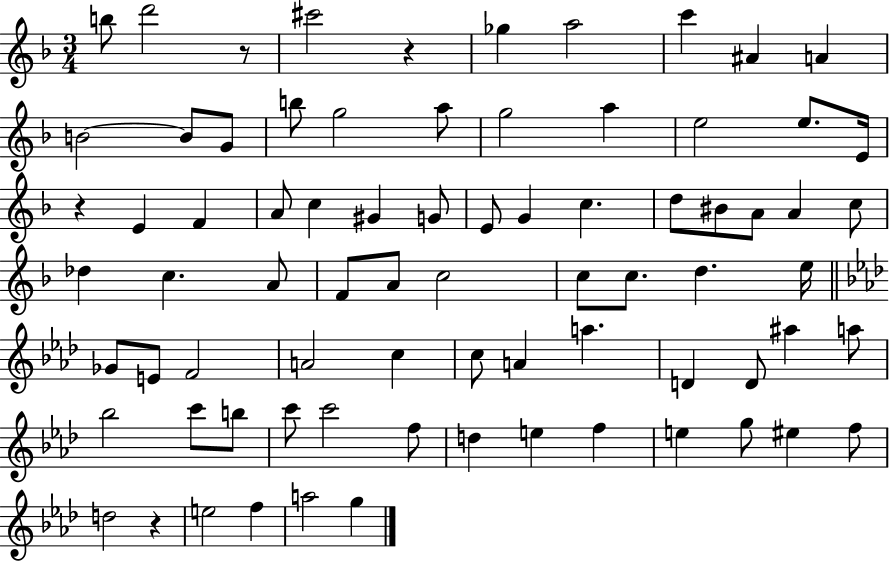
X:1
T:
M:3/4
L:1/8
K:F
=b d'4 z | ^c'4 z2 | _g2 a4 | c'2 ^A2 =A2 |
=B4- =B G | =b g4 a | g4 a2 | e4 e3/2 E/2 |
z2 E2 F2 | A c2 ^G2 =G | E G2 c3 | d ^B A A2 c |
_d2 c3 A | F A c4 | c c3/2 d3 e/2 ||
K:Ab
_G =E F4 | =A4 c2 | c =A2 =a3 | =D2 =D ^a2 =a |
b4 c' =b | c' c'4 f | =d2 =e2 f2 | =e2 g ^e2 f |
=d4 z2 | =e4 f2 | =a4 g2 |]